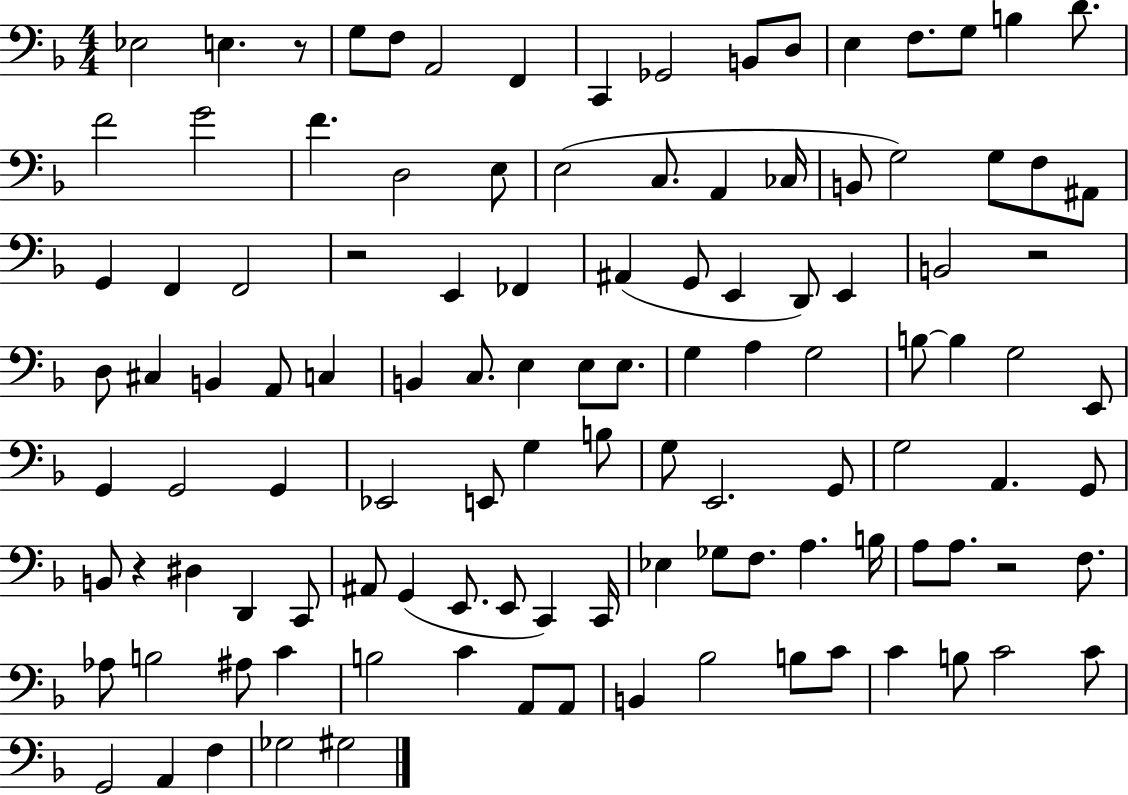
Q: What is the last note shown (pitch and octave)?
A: G#3